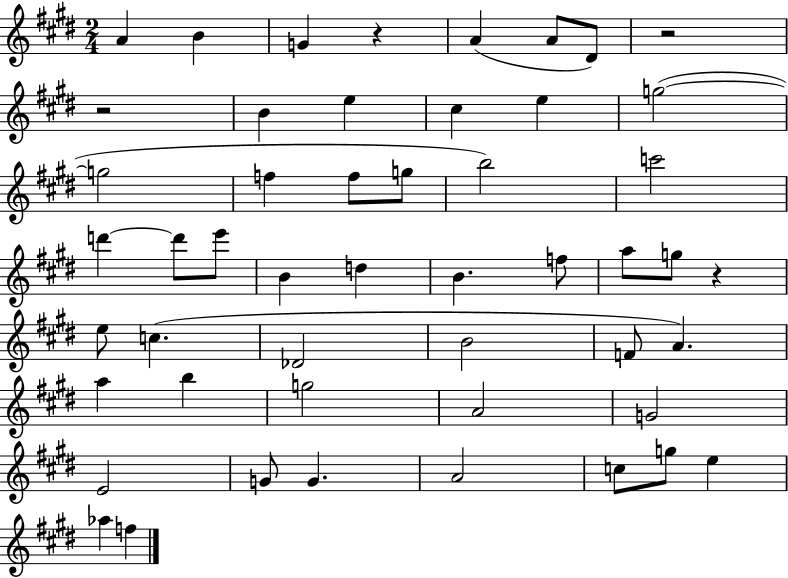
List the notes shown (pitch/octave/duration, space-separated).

A4/q B4/q G4/q R/q A4/q A4/e D#4/e R/h R/h B4/q E5/q C#5/q E5/q G5/h G5/h F5/q F5/e G5/e B5/h C6/h D6/q D6/e E6/e B4/q D5/q B4/q. F5/e A5/e G5/e R/q E5/e C5/q. Db4/h B4/h F4/e A4/q. A5/q B5/q G5/h A4/h G4/h E4/h G4/e G4/q. A4/h C5/e G5/e E5/q Ab5/q F5/q